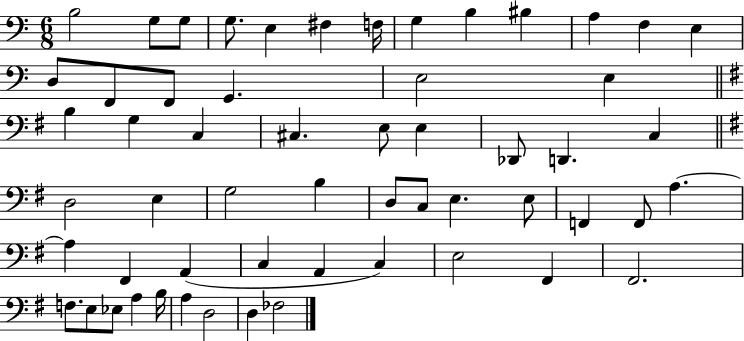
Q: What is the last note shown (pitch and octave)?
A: Fb3